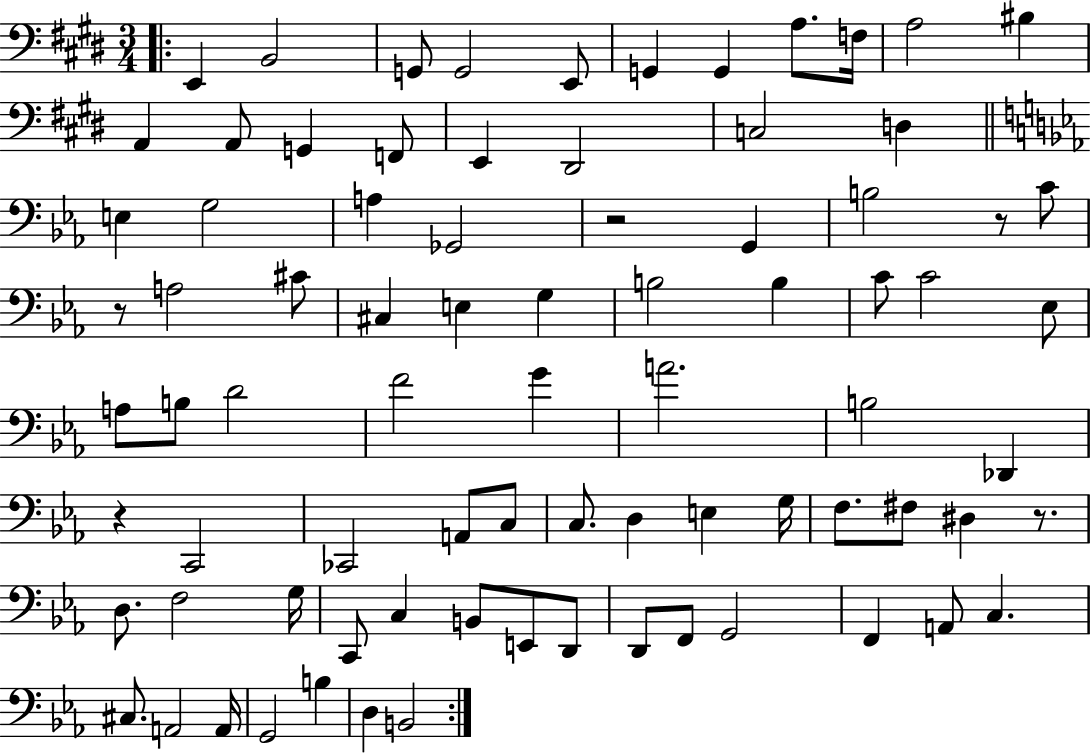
E2/q B2/h G2/e G2/h E2/e G2/q G2/q A3/e. F3/s A3/h B#3/q A2/q A2/e G2/q F2/e E2/q D#2/h C3/h D3/q E3/q G3/h A3/q Gb2/h R/h G2/q B3/h R/e C4/e R/e A3/h C#4/e C#3/q E3/q G3/q B3/h B3/q C4/e C4/h Eb3/e A3/e B3/e D4/h F4/h G4/q A4/h. B3/h Db2/q R/q C2/h Cb2/h A2/e C3/e C3/e. D3/q E3/q G3/s F3/e. F#3/e D#3/q R/e. D3/e. F3/h G3/s C2/e C3/q B2/e E2/e D2/e D2/e F2/e G2/h F2/q A2/e C3/q. C#3/e. A2/h A2/s G2/h B3/q D3/q B2/h